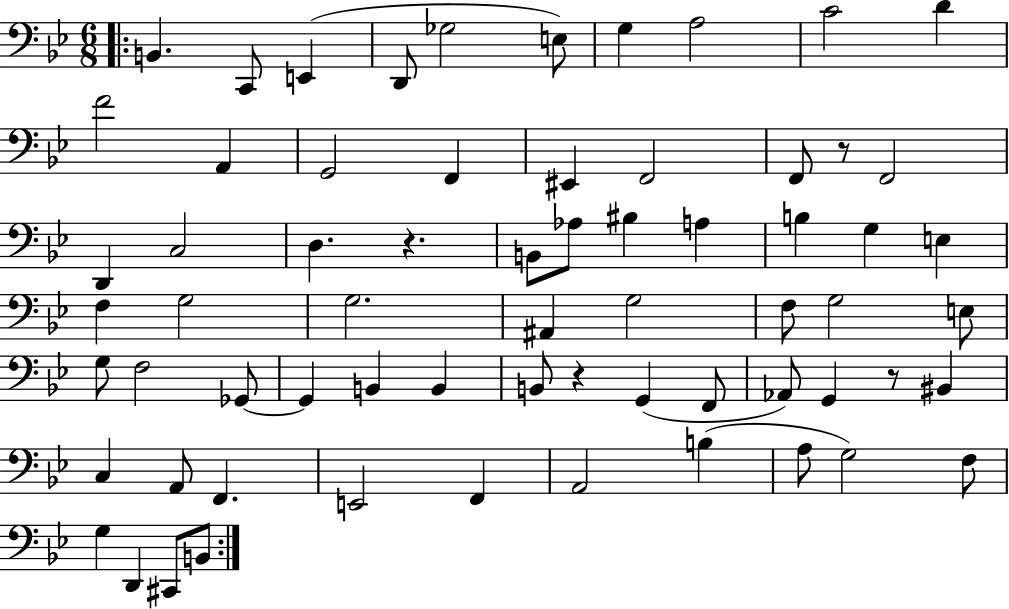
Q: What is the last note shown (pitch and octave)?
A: B2